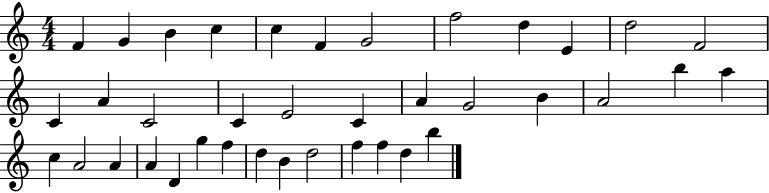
{
  \clef treble
  \numericTimeSignature
  \time 4/4
  \key c \major
  f'4 g'4 b'4 c''4 | c''4 f'4 g'2 | f''2 d''4 e'4 | d''2 f'2 | \break c'4 a'4 c'2 | c'4 e'2 c'4 | a'4 g'2 b'4 | a'2 b''4 a''4 | \break c''4 a'2 a'4 | a'4 d'4 g''4 f''4 | d''4 b'4 d''2 | f''4 f''4 d''4 b''4 | \break \bar "|."
}